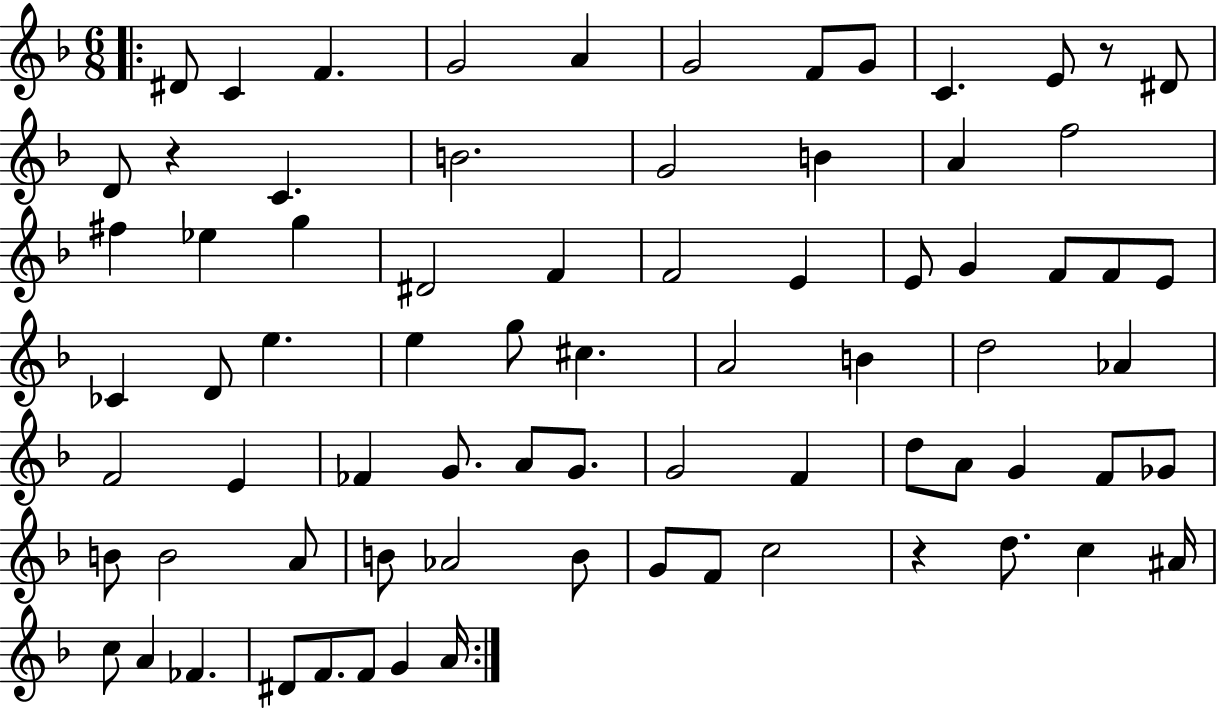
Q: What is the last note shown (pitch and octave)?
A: A4